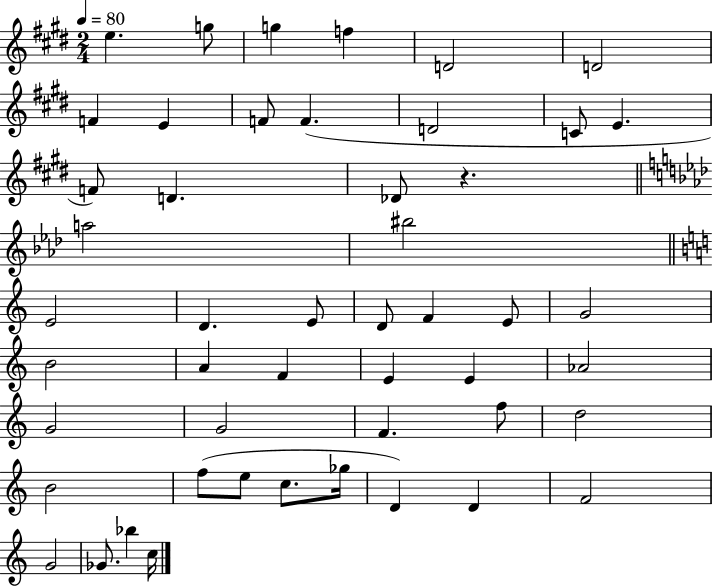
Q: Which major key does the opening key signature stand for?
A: E major